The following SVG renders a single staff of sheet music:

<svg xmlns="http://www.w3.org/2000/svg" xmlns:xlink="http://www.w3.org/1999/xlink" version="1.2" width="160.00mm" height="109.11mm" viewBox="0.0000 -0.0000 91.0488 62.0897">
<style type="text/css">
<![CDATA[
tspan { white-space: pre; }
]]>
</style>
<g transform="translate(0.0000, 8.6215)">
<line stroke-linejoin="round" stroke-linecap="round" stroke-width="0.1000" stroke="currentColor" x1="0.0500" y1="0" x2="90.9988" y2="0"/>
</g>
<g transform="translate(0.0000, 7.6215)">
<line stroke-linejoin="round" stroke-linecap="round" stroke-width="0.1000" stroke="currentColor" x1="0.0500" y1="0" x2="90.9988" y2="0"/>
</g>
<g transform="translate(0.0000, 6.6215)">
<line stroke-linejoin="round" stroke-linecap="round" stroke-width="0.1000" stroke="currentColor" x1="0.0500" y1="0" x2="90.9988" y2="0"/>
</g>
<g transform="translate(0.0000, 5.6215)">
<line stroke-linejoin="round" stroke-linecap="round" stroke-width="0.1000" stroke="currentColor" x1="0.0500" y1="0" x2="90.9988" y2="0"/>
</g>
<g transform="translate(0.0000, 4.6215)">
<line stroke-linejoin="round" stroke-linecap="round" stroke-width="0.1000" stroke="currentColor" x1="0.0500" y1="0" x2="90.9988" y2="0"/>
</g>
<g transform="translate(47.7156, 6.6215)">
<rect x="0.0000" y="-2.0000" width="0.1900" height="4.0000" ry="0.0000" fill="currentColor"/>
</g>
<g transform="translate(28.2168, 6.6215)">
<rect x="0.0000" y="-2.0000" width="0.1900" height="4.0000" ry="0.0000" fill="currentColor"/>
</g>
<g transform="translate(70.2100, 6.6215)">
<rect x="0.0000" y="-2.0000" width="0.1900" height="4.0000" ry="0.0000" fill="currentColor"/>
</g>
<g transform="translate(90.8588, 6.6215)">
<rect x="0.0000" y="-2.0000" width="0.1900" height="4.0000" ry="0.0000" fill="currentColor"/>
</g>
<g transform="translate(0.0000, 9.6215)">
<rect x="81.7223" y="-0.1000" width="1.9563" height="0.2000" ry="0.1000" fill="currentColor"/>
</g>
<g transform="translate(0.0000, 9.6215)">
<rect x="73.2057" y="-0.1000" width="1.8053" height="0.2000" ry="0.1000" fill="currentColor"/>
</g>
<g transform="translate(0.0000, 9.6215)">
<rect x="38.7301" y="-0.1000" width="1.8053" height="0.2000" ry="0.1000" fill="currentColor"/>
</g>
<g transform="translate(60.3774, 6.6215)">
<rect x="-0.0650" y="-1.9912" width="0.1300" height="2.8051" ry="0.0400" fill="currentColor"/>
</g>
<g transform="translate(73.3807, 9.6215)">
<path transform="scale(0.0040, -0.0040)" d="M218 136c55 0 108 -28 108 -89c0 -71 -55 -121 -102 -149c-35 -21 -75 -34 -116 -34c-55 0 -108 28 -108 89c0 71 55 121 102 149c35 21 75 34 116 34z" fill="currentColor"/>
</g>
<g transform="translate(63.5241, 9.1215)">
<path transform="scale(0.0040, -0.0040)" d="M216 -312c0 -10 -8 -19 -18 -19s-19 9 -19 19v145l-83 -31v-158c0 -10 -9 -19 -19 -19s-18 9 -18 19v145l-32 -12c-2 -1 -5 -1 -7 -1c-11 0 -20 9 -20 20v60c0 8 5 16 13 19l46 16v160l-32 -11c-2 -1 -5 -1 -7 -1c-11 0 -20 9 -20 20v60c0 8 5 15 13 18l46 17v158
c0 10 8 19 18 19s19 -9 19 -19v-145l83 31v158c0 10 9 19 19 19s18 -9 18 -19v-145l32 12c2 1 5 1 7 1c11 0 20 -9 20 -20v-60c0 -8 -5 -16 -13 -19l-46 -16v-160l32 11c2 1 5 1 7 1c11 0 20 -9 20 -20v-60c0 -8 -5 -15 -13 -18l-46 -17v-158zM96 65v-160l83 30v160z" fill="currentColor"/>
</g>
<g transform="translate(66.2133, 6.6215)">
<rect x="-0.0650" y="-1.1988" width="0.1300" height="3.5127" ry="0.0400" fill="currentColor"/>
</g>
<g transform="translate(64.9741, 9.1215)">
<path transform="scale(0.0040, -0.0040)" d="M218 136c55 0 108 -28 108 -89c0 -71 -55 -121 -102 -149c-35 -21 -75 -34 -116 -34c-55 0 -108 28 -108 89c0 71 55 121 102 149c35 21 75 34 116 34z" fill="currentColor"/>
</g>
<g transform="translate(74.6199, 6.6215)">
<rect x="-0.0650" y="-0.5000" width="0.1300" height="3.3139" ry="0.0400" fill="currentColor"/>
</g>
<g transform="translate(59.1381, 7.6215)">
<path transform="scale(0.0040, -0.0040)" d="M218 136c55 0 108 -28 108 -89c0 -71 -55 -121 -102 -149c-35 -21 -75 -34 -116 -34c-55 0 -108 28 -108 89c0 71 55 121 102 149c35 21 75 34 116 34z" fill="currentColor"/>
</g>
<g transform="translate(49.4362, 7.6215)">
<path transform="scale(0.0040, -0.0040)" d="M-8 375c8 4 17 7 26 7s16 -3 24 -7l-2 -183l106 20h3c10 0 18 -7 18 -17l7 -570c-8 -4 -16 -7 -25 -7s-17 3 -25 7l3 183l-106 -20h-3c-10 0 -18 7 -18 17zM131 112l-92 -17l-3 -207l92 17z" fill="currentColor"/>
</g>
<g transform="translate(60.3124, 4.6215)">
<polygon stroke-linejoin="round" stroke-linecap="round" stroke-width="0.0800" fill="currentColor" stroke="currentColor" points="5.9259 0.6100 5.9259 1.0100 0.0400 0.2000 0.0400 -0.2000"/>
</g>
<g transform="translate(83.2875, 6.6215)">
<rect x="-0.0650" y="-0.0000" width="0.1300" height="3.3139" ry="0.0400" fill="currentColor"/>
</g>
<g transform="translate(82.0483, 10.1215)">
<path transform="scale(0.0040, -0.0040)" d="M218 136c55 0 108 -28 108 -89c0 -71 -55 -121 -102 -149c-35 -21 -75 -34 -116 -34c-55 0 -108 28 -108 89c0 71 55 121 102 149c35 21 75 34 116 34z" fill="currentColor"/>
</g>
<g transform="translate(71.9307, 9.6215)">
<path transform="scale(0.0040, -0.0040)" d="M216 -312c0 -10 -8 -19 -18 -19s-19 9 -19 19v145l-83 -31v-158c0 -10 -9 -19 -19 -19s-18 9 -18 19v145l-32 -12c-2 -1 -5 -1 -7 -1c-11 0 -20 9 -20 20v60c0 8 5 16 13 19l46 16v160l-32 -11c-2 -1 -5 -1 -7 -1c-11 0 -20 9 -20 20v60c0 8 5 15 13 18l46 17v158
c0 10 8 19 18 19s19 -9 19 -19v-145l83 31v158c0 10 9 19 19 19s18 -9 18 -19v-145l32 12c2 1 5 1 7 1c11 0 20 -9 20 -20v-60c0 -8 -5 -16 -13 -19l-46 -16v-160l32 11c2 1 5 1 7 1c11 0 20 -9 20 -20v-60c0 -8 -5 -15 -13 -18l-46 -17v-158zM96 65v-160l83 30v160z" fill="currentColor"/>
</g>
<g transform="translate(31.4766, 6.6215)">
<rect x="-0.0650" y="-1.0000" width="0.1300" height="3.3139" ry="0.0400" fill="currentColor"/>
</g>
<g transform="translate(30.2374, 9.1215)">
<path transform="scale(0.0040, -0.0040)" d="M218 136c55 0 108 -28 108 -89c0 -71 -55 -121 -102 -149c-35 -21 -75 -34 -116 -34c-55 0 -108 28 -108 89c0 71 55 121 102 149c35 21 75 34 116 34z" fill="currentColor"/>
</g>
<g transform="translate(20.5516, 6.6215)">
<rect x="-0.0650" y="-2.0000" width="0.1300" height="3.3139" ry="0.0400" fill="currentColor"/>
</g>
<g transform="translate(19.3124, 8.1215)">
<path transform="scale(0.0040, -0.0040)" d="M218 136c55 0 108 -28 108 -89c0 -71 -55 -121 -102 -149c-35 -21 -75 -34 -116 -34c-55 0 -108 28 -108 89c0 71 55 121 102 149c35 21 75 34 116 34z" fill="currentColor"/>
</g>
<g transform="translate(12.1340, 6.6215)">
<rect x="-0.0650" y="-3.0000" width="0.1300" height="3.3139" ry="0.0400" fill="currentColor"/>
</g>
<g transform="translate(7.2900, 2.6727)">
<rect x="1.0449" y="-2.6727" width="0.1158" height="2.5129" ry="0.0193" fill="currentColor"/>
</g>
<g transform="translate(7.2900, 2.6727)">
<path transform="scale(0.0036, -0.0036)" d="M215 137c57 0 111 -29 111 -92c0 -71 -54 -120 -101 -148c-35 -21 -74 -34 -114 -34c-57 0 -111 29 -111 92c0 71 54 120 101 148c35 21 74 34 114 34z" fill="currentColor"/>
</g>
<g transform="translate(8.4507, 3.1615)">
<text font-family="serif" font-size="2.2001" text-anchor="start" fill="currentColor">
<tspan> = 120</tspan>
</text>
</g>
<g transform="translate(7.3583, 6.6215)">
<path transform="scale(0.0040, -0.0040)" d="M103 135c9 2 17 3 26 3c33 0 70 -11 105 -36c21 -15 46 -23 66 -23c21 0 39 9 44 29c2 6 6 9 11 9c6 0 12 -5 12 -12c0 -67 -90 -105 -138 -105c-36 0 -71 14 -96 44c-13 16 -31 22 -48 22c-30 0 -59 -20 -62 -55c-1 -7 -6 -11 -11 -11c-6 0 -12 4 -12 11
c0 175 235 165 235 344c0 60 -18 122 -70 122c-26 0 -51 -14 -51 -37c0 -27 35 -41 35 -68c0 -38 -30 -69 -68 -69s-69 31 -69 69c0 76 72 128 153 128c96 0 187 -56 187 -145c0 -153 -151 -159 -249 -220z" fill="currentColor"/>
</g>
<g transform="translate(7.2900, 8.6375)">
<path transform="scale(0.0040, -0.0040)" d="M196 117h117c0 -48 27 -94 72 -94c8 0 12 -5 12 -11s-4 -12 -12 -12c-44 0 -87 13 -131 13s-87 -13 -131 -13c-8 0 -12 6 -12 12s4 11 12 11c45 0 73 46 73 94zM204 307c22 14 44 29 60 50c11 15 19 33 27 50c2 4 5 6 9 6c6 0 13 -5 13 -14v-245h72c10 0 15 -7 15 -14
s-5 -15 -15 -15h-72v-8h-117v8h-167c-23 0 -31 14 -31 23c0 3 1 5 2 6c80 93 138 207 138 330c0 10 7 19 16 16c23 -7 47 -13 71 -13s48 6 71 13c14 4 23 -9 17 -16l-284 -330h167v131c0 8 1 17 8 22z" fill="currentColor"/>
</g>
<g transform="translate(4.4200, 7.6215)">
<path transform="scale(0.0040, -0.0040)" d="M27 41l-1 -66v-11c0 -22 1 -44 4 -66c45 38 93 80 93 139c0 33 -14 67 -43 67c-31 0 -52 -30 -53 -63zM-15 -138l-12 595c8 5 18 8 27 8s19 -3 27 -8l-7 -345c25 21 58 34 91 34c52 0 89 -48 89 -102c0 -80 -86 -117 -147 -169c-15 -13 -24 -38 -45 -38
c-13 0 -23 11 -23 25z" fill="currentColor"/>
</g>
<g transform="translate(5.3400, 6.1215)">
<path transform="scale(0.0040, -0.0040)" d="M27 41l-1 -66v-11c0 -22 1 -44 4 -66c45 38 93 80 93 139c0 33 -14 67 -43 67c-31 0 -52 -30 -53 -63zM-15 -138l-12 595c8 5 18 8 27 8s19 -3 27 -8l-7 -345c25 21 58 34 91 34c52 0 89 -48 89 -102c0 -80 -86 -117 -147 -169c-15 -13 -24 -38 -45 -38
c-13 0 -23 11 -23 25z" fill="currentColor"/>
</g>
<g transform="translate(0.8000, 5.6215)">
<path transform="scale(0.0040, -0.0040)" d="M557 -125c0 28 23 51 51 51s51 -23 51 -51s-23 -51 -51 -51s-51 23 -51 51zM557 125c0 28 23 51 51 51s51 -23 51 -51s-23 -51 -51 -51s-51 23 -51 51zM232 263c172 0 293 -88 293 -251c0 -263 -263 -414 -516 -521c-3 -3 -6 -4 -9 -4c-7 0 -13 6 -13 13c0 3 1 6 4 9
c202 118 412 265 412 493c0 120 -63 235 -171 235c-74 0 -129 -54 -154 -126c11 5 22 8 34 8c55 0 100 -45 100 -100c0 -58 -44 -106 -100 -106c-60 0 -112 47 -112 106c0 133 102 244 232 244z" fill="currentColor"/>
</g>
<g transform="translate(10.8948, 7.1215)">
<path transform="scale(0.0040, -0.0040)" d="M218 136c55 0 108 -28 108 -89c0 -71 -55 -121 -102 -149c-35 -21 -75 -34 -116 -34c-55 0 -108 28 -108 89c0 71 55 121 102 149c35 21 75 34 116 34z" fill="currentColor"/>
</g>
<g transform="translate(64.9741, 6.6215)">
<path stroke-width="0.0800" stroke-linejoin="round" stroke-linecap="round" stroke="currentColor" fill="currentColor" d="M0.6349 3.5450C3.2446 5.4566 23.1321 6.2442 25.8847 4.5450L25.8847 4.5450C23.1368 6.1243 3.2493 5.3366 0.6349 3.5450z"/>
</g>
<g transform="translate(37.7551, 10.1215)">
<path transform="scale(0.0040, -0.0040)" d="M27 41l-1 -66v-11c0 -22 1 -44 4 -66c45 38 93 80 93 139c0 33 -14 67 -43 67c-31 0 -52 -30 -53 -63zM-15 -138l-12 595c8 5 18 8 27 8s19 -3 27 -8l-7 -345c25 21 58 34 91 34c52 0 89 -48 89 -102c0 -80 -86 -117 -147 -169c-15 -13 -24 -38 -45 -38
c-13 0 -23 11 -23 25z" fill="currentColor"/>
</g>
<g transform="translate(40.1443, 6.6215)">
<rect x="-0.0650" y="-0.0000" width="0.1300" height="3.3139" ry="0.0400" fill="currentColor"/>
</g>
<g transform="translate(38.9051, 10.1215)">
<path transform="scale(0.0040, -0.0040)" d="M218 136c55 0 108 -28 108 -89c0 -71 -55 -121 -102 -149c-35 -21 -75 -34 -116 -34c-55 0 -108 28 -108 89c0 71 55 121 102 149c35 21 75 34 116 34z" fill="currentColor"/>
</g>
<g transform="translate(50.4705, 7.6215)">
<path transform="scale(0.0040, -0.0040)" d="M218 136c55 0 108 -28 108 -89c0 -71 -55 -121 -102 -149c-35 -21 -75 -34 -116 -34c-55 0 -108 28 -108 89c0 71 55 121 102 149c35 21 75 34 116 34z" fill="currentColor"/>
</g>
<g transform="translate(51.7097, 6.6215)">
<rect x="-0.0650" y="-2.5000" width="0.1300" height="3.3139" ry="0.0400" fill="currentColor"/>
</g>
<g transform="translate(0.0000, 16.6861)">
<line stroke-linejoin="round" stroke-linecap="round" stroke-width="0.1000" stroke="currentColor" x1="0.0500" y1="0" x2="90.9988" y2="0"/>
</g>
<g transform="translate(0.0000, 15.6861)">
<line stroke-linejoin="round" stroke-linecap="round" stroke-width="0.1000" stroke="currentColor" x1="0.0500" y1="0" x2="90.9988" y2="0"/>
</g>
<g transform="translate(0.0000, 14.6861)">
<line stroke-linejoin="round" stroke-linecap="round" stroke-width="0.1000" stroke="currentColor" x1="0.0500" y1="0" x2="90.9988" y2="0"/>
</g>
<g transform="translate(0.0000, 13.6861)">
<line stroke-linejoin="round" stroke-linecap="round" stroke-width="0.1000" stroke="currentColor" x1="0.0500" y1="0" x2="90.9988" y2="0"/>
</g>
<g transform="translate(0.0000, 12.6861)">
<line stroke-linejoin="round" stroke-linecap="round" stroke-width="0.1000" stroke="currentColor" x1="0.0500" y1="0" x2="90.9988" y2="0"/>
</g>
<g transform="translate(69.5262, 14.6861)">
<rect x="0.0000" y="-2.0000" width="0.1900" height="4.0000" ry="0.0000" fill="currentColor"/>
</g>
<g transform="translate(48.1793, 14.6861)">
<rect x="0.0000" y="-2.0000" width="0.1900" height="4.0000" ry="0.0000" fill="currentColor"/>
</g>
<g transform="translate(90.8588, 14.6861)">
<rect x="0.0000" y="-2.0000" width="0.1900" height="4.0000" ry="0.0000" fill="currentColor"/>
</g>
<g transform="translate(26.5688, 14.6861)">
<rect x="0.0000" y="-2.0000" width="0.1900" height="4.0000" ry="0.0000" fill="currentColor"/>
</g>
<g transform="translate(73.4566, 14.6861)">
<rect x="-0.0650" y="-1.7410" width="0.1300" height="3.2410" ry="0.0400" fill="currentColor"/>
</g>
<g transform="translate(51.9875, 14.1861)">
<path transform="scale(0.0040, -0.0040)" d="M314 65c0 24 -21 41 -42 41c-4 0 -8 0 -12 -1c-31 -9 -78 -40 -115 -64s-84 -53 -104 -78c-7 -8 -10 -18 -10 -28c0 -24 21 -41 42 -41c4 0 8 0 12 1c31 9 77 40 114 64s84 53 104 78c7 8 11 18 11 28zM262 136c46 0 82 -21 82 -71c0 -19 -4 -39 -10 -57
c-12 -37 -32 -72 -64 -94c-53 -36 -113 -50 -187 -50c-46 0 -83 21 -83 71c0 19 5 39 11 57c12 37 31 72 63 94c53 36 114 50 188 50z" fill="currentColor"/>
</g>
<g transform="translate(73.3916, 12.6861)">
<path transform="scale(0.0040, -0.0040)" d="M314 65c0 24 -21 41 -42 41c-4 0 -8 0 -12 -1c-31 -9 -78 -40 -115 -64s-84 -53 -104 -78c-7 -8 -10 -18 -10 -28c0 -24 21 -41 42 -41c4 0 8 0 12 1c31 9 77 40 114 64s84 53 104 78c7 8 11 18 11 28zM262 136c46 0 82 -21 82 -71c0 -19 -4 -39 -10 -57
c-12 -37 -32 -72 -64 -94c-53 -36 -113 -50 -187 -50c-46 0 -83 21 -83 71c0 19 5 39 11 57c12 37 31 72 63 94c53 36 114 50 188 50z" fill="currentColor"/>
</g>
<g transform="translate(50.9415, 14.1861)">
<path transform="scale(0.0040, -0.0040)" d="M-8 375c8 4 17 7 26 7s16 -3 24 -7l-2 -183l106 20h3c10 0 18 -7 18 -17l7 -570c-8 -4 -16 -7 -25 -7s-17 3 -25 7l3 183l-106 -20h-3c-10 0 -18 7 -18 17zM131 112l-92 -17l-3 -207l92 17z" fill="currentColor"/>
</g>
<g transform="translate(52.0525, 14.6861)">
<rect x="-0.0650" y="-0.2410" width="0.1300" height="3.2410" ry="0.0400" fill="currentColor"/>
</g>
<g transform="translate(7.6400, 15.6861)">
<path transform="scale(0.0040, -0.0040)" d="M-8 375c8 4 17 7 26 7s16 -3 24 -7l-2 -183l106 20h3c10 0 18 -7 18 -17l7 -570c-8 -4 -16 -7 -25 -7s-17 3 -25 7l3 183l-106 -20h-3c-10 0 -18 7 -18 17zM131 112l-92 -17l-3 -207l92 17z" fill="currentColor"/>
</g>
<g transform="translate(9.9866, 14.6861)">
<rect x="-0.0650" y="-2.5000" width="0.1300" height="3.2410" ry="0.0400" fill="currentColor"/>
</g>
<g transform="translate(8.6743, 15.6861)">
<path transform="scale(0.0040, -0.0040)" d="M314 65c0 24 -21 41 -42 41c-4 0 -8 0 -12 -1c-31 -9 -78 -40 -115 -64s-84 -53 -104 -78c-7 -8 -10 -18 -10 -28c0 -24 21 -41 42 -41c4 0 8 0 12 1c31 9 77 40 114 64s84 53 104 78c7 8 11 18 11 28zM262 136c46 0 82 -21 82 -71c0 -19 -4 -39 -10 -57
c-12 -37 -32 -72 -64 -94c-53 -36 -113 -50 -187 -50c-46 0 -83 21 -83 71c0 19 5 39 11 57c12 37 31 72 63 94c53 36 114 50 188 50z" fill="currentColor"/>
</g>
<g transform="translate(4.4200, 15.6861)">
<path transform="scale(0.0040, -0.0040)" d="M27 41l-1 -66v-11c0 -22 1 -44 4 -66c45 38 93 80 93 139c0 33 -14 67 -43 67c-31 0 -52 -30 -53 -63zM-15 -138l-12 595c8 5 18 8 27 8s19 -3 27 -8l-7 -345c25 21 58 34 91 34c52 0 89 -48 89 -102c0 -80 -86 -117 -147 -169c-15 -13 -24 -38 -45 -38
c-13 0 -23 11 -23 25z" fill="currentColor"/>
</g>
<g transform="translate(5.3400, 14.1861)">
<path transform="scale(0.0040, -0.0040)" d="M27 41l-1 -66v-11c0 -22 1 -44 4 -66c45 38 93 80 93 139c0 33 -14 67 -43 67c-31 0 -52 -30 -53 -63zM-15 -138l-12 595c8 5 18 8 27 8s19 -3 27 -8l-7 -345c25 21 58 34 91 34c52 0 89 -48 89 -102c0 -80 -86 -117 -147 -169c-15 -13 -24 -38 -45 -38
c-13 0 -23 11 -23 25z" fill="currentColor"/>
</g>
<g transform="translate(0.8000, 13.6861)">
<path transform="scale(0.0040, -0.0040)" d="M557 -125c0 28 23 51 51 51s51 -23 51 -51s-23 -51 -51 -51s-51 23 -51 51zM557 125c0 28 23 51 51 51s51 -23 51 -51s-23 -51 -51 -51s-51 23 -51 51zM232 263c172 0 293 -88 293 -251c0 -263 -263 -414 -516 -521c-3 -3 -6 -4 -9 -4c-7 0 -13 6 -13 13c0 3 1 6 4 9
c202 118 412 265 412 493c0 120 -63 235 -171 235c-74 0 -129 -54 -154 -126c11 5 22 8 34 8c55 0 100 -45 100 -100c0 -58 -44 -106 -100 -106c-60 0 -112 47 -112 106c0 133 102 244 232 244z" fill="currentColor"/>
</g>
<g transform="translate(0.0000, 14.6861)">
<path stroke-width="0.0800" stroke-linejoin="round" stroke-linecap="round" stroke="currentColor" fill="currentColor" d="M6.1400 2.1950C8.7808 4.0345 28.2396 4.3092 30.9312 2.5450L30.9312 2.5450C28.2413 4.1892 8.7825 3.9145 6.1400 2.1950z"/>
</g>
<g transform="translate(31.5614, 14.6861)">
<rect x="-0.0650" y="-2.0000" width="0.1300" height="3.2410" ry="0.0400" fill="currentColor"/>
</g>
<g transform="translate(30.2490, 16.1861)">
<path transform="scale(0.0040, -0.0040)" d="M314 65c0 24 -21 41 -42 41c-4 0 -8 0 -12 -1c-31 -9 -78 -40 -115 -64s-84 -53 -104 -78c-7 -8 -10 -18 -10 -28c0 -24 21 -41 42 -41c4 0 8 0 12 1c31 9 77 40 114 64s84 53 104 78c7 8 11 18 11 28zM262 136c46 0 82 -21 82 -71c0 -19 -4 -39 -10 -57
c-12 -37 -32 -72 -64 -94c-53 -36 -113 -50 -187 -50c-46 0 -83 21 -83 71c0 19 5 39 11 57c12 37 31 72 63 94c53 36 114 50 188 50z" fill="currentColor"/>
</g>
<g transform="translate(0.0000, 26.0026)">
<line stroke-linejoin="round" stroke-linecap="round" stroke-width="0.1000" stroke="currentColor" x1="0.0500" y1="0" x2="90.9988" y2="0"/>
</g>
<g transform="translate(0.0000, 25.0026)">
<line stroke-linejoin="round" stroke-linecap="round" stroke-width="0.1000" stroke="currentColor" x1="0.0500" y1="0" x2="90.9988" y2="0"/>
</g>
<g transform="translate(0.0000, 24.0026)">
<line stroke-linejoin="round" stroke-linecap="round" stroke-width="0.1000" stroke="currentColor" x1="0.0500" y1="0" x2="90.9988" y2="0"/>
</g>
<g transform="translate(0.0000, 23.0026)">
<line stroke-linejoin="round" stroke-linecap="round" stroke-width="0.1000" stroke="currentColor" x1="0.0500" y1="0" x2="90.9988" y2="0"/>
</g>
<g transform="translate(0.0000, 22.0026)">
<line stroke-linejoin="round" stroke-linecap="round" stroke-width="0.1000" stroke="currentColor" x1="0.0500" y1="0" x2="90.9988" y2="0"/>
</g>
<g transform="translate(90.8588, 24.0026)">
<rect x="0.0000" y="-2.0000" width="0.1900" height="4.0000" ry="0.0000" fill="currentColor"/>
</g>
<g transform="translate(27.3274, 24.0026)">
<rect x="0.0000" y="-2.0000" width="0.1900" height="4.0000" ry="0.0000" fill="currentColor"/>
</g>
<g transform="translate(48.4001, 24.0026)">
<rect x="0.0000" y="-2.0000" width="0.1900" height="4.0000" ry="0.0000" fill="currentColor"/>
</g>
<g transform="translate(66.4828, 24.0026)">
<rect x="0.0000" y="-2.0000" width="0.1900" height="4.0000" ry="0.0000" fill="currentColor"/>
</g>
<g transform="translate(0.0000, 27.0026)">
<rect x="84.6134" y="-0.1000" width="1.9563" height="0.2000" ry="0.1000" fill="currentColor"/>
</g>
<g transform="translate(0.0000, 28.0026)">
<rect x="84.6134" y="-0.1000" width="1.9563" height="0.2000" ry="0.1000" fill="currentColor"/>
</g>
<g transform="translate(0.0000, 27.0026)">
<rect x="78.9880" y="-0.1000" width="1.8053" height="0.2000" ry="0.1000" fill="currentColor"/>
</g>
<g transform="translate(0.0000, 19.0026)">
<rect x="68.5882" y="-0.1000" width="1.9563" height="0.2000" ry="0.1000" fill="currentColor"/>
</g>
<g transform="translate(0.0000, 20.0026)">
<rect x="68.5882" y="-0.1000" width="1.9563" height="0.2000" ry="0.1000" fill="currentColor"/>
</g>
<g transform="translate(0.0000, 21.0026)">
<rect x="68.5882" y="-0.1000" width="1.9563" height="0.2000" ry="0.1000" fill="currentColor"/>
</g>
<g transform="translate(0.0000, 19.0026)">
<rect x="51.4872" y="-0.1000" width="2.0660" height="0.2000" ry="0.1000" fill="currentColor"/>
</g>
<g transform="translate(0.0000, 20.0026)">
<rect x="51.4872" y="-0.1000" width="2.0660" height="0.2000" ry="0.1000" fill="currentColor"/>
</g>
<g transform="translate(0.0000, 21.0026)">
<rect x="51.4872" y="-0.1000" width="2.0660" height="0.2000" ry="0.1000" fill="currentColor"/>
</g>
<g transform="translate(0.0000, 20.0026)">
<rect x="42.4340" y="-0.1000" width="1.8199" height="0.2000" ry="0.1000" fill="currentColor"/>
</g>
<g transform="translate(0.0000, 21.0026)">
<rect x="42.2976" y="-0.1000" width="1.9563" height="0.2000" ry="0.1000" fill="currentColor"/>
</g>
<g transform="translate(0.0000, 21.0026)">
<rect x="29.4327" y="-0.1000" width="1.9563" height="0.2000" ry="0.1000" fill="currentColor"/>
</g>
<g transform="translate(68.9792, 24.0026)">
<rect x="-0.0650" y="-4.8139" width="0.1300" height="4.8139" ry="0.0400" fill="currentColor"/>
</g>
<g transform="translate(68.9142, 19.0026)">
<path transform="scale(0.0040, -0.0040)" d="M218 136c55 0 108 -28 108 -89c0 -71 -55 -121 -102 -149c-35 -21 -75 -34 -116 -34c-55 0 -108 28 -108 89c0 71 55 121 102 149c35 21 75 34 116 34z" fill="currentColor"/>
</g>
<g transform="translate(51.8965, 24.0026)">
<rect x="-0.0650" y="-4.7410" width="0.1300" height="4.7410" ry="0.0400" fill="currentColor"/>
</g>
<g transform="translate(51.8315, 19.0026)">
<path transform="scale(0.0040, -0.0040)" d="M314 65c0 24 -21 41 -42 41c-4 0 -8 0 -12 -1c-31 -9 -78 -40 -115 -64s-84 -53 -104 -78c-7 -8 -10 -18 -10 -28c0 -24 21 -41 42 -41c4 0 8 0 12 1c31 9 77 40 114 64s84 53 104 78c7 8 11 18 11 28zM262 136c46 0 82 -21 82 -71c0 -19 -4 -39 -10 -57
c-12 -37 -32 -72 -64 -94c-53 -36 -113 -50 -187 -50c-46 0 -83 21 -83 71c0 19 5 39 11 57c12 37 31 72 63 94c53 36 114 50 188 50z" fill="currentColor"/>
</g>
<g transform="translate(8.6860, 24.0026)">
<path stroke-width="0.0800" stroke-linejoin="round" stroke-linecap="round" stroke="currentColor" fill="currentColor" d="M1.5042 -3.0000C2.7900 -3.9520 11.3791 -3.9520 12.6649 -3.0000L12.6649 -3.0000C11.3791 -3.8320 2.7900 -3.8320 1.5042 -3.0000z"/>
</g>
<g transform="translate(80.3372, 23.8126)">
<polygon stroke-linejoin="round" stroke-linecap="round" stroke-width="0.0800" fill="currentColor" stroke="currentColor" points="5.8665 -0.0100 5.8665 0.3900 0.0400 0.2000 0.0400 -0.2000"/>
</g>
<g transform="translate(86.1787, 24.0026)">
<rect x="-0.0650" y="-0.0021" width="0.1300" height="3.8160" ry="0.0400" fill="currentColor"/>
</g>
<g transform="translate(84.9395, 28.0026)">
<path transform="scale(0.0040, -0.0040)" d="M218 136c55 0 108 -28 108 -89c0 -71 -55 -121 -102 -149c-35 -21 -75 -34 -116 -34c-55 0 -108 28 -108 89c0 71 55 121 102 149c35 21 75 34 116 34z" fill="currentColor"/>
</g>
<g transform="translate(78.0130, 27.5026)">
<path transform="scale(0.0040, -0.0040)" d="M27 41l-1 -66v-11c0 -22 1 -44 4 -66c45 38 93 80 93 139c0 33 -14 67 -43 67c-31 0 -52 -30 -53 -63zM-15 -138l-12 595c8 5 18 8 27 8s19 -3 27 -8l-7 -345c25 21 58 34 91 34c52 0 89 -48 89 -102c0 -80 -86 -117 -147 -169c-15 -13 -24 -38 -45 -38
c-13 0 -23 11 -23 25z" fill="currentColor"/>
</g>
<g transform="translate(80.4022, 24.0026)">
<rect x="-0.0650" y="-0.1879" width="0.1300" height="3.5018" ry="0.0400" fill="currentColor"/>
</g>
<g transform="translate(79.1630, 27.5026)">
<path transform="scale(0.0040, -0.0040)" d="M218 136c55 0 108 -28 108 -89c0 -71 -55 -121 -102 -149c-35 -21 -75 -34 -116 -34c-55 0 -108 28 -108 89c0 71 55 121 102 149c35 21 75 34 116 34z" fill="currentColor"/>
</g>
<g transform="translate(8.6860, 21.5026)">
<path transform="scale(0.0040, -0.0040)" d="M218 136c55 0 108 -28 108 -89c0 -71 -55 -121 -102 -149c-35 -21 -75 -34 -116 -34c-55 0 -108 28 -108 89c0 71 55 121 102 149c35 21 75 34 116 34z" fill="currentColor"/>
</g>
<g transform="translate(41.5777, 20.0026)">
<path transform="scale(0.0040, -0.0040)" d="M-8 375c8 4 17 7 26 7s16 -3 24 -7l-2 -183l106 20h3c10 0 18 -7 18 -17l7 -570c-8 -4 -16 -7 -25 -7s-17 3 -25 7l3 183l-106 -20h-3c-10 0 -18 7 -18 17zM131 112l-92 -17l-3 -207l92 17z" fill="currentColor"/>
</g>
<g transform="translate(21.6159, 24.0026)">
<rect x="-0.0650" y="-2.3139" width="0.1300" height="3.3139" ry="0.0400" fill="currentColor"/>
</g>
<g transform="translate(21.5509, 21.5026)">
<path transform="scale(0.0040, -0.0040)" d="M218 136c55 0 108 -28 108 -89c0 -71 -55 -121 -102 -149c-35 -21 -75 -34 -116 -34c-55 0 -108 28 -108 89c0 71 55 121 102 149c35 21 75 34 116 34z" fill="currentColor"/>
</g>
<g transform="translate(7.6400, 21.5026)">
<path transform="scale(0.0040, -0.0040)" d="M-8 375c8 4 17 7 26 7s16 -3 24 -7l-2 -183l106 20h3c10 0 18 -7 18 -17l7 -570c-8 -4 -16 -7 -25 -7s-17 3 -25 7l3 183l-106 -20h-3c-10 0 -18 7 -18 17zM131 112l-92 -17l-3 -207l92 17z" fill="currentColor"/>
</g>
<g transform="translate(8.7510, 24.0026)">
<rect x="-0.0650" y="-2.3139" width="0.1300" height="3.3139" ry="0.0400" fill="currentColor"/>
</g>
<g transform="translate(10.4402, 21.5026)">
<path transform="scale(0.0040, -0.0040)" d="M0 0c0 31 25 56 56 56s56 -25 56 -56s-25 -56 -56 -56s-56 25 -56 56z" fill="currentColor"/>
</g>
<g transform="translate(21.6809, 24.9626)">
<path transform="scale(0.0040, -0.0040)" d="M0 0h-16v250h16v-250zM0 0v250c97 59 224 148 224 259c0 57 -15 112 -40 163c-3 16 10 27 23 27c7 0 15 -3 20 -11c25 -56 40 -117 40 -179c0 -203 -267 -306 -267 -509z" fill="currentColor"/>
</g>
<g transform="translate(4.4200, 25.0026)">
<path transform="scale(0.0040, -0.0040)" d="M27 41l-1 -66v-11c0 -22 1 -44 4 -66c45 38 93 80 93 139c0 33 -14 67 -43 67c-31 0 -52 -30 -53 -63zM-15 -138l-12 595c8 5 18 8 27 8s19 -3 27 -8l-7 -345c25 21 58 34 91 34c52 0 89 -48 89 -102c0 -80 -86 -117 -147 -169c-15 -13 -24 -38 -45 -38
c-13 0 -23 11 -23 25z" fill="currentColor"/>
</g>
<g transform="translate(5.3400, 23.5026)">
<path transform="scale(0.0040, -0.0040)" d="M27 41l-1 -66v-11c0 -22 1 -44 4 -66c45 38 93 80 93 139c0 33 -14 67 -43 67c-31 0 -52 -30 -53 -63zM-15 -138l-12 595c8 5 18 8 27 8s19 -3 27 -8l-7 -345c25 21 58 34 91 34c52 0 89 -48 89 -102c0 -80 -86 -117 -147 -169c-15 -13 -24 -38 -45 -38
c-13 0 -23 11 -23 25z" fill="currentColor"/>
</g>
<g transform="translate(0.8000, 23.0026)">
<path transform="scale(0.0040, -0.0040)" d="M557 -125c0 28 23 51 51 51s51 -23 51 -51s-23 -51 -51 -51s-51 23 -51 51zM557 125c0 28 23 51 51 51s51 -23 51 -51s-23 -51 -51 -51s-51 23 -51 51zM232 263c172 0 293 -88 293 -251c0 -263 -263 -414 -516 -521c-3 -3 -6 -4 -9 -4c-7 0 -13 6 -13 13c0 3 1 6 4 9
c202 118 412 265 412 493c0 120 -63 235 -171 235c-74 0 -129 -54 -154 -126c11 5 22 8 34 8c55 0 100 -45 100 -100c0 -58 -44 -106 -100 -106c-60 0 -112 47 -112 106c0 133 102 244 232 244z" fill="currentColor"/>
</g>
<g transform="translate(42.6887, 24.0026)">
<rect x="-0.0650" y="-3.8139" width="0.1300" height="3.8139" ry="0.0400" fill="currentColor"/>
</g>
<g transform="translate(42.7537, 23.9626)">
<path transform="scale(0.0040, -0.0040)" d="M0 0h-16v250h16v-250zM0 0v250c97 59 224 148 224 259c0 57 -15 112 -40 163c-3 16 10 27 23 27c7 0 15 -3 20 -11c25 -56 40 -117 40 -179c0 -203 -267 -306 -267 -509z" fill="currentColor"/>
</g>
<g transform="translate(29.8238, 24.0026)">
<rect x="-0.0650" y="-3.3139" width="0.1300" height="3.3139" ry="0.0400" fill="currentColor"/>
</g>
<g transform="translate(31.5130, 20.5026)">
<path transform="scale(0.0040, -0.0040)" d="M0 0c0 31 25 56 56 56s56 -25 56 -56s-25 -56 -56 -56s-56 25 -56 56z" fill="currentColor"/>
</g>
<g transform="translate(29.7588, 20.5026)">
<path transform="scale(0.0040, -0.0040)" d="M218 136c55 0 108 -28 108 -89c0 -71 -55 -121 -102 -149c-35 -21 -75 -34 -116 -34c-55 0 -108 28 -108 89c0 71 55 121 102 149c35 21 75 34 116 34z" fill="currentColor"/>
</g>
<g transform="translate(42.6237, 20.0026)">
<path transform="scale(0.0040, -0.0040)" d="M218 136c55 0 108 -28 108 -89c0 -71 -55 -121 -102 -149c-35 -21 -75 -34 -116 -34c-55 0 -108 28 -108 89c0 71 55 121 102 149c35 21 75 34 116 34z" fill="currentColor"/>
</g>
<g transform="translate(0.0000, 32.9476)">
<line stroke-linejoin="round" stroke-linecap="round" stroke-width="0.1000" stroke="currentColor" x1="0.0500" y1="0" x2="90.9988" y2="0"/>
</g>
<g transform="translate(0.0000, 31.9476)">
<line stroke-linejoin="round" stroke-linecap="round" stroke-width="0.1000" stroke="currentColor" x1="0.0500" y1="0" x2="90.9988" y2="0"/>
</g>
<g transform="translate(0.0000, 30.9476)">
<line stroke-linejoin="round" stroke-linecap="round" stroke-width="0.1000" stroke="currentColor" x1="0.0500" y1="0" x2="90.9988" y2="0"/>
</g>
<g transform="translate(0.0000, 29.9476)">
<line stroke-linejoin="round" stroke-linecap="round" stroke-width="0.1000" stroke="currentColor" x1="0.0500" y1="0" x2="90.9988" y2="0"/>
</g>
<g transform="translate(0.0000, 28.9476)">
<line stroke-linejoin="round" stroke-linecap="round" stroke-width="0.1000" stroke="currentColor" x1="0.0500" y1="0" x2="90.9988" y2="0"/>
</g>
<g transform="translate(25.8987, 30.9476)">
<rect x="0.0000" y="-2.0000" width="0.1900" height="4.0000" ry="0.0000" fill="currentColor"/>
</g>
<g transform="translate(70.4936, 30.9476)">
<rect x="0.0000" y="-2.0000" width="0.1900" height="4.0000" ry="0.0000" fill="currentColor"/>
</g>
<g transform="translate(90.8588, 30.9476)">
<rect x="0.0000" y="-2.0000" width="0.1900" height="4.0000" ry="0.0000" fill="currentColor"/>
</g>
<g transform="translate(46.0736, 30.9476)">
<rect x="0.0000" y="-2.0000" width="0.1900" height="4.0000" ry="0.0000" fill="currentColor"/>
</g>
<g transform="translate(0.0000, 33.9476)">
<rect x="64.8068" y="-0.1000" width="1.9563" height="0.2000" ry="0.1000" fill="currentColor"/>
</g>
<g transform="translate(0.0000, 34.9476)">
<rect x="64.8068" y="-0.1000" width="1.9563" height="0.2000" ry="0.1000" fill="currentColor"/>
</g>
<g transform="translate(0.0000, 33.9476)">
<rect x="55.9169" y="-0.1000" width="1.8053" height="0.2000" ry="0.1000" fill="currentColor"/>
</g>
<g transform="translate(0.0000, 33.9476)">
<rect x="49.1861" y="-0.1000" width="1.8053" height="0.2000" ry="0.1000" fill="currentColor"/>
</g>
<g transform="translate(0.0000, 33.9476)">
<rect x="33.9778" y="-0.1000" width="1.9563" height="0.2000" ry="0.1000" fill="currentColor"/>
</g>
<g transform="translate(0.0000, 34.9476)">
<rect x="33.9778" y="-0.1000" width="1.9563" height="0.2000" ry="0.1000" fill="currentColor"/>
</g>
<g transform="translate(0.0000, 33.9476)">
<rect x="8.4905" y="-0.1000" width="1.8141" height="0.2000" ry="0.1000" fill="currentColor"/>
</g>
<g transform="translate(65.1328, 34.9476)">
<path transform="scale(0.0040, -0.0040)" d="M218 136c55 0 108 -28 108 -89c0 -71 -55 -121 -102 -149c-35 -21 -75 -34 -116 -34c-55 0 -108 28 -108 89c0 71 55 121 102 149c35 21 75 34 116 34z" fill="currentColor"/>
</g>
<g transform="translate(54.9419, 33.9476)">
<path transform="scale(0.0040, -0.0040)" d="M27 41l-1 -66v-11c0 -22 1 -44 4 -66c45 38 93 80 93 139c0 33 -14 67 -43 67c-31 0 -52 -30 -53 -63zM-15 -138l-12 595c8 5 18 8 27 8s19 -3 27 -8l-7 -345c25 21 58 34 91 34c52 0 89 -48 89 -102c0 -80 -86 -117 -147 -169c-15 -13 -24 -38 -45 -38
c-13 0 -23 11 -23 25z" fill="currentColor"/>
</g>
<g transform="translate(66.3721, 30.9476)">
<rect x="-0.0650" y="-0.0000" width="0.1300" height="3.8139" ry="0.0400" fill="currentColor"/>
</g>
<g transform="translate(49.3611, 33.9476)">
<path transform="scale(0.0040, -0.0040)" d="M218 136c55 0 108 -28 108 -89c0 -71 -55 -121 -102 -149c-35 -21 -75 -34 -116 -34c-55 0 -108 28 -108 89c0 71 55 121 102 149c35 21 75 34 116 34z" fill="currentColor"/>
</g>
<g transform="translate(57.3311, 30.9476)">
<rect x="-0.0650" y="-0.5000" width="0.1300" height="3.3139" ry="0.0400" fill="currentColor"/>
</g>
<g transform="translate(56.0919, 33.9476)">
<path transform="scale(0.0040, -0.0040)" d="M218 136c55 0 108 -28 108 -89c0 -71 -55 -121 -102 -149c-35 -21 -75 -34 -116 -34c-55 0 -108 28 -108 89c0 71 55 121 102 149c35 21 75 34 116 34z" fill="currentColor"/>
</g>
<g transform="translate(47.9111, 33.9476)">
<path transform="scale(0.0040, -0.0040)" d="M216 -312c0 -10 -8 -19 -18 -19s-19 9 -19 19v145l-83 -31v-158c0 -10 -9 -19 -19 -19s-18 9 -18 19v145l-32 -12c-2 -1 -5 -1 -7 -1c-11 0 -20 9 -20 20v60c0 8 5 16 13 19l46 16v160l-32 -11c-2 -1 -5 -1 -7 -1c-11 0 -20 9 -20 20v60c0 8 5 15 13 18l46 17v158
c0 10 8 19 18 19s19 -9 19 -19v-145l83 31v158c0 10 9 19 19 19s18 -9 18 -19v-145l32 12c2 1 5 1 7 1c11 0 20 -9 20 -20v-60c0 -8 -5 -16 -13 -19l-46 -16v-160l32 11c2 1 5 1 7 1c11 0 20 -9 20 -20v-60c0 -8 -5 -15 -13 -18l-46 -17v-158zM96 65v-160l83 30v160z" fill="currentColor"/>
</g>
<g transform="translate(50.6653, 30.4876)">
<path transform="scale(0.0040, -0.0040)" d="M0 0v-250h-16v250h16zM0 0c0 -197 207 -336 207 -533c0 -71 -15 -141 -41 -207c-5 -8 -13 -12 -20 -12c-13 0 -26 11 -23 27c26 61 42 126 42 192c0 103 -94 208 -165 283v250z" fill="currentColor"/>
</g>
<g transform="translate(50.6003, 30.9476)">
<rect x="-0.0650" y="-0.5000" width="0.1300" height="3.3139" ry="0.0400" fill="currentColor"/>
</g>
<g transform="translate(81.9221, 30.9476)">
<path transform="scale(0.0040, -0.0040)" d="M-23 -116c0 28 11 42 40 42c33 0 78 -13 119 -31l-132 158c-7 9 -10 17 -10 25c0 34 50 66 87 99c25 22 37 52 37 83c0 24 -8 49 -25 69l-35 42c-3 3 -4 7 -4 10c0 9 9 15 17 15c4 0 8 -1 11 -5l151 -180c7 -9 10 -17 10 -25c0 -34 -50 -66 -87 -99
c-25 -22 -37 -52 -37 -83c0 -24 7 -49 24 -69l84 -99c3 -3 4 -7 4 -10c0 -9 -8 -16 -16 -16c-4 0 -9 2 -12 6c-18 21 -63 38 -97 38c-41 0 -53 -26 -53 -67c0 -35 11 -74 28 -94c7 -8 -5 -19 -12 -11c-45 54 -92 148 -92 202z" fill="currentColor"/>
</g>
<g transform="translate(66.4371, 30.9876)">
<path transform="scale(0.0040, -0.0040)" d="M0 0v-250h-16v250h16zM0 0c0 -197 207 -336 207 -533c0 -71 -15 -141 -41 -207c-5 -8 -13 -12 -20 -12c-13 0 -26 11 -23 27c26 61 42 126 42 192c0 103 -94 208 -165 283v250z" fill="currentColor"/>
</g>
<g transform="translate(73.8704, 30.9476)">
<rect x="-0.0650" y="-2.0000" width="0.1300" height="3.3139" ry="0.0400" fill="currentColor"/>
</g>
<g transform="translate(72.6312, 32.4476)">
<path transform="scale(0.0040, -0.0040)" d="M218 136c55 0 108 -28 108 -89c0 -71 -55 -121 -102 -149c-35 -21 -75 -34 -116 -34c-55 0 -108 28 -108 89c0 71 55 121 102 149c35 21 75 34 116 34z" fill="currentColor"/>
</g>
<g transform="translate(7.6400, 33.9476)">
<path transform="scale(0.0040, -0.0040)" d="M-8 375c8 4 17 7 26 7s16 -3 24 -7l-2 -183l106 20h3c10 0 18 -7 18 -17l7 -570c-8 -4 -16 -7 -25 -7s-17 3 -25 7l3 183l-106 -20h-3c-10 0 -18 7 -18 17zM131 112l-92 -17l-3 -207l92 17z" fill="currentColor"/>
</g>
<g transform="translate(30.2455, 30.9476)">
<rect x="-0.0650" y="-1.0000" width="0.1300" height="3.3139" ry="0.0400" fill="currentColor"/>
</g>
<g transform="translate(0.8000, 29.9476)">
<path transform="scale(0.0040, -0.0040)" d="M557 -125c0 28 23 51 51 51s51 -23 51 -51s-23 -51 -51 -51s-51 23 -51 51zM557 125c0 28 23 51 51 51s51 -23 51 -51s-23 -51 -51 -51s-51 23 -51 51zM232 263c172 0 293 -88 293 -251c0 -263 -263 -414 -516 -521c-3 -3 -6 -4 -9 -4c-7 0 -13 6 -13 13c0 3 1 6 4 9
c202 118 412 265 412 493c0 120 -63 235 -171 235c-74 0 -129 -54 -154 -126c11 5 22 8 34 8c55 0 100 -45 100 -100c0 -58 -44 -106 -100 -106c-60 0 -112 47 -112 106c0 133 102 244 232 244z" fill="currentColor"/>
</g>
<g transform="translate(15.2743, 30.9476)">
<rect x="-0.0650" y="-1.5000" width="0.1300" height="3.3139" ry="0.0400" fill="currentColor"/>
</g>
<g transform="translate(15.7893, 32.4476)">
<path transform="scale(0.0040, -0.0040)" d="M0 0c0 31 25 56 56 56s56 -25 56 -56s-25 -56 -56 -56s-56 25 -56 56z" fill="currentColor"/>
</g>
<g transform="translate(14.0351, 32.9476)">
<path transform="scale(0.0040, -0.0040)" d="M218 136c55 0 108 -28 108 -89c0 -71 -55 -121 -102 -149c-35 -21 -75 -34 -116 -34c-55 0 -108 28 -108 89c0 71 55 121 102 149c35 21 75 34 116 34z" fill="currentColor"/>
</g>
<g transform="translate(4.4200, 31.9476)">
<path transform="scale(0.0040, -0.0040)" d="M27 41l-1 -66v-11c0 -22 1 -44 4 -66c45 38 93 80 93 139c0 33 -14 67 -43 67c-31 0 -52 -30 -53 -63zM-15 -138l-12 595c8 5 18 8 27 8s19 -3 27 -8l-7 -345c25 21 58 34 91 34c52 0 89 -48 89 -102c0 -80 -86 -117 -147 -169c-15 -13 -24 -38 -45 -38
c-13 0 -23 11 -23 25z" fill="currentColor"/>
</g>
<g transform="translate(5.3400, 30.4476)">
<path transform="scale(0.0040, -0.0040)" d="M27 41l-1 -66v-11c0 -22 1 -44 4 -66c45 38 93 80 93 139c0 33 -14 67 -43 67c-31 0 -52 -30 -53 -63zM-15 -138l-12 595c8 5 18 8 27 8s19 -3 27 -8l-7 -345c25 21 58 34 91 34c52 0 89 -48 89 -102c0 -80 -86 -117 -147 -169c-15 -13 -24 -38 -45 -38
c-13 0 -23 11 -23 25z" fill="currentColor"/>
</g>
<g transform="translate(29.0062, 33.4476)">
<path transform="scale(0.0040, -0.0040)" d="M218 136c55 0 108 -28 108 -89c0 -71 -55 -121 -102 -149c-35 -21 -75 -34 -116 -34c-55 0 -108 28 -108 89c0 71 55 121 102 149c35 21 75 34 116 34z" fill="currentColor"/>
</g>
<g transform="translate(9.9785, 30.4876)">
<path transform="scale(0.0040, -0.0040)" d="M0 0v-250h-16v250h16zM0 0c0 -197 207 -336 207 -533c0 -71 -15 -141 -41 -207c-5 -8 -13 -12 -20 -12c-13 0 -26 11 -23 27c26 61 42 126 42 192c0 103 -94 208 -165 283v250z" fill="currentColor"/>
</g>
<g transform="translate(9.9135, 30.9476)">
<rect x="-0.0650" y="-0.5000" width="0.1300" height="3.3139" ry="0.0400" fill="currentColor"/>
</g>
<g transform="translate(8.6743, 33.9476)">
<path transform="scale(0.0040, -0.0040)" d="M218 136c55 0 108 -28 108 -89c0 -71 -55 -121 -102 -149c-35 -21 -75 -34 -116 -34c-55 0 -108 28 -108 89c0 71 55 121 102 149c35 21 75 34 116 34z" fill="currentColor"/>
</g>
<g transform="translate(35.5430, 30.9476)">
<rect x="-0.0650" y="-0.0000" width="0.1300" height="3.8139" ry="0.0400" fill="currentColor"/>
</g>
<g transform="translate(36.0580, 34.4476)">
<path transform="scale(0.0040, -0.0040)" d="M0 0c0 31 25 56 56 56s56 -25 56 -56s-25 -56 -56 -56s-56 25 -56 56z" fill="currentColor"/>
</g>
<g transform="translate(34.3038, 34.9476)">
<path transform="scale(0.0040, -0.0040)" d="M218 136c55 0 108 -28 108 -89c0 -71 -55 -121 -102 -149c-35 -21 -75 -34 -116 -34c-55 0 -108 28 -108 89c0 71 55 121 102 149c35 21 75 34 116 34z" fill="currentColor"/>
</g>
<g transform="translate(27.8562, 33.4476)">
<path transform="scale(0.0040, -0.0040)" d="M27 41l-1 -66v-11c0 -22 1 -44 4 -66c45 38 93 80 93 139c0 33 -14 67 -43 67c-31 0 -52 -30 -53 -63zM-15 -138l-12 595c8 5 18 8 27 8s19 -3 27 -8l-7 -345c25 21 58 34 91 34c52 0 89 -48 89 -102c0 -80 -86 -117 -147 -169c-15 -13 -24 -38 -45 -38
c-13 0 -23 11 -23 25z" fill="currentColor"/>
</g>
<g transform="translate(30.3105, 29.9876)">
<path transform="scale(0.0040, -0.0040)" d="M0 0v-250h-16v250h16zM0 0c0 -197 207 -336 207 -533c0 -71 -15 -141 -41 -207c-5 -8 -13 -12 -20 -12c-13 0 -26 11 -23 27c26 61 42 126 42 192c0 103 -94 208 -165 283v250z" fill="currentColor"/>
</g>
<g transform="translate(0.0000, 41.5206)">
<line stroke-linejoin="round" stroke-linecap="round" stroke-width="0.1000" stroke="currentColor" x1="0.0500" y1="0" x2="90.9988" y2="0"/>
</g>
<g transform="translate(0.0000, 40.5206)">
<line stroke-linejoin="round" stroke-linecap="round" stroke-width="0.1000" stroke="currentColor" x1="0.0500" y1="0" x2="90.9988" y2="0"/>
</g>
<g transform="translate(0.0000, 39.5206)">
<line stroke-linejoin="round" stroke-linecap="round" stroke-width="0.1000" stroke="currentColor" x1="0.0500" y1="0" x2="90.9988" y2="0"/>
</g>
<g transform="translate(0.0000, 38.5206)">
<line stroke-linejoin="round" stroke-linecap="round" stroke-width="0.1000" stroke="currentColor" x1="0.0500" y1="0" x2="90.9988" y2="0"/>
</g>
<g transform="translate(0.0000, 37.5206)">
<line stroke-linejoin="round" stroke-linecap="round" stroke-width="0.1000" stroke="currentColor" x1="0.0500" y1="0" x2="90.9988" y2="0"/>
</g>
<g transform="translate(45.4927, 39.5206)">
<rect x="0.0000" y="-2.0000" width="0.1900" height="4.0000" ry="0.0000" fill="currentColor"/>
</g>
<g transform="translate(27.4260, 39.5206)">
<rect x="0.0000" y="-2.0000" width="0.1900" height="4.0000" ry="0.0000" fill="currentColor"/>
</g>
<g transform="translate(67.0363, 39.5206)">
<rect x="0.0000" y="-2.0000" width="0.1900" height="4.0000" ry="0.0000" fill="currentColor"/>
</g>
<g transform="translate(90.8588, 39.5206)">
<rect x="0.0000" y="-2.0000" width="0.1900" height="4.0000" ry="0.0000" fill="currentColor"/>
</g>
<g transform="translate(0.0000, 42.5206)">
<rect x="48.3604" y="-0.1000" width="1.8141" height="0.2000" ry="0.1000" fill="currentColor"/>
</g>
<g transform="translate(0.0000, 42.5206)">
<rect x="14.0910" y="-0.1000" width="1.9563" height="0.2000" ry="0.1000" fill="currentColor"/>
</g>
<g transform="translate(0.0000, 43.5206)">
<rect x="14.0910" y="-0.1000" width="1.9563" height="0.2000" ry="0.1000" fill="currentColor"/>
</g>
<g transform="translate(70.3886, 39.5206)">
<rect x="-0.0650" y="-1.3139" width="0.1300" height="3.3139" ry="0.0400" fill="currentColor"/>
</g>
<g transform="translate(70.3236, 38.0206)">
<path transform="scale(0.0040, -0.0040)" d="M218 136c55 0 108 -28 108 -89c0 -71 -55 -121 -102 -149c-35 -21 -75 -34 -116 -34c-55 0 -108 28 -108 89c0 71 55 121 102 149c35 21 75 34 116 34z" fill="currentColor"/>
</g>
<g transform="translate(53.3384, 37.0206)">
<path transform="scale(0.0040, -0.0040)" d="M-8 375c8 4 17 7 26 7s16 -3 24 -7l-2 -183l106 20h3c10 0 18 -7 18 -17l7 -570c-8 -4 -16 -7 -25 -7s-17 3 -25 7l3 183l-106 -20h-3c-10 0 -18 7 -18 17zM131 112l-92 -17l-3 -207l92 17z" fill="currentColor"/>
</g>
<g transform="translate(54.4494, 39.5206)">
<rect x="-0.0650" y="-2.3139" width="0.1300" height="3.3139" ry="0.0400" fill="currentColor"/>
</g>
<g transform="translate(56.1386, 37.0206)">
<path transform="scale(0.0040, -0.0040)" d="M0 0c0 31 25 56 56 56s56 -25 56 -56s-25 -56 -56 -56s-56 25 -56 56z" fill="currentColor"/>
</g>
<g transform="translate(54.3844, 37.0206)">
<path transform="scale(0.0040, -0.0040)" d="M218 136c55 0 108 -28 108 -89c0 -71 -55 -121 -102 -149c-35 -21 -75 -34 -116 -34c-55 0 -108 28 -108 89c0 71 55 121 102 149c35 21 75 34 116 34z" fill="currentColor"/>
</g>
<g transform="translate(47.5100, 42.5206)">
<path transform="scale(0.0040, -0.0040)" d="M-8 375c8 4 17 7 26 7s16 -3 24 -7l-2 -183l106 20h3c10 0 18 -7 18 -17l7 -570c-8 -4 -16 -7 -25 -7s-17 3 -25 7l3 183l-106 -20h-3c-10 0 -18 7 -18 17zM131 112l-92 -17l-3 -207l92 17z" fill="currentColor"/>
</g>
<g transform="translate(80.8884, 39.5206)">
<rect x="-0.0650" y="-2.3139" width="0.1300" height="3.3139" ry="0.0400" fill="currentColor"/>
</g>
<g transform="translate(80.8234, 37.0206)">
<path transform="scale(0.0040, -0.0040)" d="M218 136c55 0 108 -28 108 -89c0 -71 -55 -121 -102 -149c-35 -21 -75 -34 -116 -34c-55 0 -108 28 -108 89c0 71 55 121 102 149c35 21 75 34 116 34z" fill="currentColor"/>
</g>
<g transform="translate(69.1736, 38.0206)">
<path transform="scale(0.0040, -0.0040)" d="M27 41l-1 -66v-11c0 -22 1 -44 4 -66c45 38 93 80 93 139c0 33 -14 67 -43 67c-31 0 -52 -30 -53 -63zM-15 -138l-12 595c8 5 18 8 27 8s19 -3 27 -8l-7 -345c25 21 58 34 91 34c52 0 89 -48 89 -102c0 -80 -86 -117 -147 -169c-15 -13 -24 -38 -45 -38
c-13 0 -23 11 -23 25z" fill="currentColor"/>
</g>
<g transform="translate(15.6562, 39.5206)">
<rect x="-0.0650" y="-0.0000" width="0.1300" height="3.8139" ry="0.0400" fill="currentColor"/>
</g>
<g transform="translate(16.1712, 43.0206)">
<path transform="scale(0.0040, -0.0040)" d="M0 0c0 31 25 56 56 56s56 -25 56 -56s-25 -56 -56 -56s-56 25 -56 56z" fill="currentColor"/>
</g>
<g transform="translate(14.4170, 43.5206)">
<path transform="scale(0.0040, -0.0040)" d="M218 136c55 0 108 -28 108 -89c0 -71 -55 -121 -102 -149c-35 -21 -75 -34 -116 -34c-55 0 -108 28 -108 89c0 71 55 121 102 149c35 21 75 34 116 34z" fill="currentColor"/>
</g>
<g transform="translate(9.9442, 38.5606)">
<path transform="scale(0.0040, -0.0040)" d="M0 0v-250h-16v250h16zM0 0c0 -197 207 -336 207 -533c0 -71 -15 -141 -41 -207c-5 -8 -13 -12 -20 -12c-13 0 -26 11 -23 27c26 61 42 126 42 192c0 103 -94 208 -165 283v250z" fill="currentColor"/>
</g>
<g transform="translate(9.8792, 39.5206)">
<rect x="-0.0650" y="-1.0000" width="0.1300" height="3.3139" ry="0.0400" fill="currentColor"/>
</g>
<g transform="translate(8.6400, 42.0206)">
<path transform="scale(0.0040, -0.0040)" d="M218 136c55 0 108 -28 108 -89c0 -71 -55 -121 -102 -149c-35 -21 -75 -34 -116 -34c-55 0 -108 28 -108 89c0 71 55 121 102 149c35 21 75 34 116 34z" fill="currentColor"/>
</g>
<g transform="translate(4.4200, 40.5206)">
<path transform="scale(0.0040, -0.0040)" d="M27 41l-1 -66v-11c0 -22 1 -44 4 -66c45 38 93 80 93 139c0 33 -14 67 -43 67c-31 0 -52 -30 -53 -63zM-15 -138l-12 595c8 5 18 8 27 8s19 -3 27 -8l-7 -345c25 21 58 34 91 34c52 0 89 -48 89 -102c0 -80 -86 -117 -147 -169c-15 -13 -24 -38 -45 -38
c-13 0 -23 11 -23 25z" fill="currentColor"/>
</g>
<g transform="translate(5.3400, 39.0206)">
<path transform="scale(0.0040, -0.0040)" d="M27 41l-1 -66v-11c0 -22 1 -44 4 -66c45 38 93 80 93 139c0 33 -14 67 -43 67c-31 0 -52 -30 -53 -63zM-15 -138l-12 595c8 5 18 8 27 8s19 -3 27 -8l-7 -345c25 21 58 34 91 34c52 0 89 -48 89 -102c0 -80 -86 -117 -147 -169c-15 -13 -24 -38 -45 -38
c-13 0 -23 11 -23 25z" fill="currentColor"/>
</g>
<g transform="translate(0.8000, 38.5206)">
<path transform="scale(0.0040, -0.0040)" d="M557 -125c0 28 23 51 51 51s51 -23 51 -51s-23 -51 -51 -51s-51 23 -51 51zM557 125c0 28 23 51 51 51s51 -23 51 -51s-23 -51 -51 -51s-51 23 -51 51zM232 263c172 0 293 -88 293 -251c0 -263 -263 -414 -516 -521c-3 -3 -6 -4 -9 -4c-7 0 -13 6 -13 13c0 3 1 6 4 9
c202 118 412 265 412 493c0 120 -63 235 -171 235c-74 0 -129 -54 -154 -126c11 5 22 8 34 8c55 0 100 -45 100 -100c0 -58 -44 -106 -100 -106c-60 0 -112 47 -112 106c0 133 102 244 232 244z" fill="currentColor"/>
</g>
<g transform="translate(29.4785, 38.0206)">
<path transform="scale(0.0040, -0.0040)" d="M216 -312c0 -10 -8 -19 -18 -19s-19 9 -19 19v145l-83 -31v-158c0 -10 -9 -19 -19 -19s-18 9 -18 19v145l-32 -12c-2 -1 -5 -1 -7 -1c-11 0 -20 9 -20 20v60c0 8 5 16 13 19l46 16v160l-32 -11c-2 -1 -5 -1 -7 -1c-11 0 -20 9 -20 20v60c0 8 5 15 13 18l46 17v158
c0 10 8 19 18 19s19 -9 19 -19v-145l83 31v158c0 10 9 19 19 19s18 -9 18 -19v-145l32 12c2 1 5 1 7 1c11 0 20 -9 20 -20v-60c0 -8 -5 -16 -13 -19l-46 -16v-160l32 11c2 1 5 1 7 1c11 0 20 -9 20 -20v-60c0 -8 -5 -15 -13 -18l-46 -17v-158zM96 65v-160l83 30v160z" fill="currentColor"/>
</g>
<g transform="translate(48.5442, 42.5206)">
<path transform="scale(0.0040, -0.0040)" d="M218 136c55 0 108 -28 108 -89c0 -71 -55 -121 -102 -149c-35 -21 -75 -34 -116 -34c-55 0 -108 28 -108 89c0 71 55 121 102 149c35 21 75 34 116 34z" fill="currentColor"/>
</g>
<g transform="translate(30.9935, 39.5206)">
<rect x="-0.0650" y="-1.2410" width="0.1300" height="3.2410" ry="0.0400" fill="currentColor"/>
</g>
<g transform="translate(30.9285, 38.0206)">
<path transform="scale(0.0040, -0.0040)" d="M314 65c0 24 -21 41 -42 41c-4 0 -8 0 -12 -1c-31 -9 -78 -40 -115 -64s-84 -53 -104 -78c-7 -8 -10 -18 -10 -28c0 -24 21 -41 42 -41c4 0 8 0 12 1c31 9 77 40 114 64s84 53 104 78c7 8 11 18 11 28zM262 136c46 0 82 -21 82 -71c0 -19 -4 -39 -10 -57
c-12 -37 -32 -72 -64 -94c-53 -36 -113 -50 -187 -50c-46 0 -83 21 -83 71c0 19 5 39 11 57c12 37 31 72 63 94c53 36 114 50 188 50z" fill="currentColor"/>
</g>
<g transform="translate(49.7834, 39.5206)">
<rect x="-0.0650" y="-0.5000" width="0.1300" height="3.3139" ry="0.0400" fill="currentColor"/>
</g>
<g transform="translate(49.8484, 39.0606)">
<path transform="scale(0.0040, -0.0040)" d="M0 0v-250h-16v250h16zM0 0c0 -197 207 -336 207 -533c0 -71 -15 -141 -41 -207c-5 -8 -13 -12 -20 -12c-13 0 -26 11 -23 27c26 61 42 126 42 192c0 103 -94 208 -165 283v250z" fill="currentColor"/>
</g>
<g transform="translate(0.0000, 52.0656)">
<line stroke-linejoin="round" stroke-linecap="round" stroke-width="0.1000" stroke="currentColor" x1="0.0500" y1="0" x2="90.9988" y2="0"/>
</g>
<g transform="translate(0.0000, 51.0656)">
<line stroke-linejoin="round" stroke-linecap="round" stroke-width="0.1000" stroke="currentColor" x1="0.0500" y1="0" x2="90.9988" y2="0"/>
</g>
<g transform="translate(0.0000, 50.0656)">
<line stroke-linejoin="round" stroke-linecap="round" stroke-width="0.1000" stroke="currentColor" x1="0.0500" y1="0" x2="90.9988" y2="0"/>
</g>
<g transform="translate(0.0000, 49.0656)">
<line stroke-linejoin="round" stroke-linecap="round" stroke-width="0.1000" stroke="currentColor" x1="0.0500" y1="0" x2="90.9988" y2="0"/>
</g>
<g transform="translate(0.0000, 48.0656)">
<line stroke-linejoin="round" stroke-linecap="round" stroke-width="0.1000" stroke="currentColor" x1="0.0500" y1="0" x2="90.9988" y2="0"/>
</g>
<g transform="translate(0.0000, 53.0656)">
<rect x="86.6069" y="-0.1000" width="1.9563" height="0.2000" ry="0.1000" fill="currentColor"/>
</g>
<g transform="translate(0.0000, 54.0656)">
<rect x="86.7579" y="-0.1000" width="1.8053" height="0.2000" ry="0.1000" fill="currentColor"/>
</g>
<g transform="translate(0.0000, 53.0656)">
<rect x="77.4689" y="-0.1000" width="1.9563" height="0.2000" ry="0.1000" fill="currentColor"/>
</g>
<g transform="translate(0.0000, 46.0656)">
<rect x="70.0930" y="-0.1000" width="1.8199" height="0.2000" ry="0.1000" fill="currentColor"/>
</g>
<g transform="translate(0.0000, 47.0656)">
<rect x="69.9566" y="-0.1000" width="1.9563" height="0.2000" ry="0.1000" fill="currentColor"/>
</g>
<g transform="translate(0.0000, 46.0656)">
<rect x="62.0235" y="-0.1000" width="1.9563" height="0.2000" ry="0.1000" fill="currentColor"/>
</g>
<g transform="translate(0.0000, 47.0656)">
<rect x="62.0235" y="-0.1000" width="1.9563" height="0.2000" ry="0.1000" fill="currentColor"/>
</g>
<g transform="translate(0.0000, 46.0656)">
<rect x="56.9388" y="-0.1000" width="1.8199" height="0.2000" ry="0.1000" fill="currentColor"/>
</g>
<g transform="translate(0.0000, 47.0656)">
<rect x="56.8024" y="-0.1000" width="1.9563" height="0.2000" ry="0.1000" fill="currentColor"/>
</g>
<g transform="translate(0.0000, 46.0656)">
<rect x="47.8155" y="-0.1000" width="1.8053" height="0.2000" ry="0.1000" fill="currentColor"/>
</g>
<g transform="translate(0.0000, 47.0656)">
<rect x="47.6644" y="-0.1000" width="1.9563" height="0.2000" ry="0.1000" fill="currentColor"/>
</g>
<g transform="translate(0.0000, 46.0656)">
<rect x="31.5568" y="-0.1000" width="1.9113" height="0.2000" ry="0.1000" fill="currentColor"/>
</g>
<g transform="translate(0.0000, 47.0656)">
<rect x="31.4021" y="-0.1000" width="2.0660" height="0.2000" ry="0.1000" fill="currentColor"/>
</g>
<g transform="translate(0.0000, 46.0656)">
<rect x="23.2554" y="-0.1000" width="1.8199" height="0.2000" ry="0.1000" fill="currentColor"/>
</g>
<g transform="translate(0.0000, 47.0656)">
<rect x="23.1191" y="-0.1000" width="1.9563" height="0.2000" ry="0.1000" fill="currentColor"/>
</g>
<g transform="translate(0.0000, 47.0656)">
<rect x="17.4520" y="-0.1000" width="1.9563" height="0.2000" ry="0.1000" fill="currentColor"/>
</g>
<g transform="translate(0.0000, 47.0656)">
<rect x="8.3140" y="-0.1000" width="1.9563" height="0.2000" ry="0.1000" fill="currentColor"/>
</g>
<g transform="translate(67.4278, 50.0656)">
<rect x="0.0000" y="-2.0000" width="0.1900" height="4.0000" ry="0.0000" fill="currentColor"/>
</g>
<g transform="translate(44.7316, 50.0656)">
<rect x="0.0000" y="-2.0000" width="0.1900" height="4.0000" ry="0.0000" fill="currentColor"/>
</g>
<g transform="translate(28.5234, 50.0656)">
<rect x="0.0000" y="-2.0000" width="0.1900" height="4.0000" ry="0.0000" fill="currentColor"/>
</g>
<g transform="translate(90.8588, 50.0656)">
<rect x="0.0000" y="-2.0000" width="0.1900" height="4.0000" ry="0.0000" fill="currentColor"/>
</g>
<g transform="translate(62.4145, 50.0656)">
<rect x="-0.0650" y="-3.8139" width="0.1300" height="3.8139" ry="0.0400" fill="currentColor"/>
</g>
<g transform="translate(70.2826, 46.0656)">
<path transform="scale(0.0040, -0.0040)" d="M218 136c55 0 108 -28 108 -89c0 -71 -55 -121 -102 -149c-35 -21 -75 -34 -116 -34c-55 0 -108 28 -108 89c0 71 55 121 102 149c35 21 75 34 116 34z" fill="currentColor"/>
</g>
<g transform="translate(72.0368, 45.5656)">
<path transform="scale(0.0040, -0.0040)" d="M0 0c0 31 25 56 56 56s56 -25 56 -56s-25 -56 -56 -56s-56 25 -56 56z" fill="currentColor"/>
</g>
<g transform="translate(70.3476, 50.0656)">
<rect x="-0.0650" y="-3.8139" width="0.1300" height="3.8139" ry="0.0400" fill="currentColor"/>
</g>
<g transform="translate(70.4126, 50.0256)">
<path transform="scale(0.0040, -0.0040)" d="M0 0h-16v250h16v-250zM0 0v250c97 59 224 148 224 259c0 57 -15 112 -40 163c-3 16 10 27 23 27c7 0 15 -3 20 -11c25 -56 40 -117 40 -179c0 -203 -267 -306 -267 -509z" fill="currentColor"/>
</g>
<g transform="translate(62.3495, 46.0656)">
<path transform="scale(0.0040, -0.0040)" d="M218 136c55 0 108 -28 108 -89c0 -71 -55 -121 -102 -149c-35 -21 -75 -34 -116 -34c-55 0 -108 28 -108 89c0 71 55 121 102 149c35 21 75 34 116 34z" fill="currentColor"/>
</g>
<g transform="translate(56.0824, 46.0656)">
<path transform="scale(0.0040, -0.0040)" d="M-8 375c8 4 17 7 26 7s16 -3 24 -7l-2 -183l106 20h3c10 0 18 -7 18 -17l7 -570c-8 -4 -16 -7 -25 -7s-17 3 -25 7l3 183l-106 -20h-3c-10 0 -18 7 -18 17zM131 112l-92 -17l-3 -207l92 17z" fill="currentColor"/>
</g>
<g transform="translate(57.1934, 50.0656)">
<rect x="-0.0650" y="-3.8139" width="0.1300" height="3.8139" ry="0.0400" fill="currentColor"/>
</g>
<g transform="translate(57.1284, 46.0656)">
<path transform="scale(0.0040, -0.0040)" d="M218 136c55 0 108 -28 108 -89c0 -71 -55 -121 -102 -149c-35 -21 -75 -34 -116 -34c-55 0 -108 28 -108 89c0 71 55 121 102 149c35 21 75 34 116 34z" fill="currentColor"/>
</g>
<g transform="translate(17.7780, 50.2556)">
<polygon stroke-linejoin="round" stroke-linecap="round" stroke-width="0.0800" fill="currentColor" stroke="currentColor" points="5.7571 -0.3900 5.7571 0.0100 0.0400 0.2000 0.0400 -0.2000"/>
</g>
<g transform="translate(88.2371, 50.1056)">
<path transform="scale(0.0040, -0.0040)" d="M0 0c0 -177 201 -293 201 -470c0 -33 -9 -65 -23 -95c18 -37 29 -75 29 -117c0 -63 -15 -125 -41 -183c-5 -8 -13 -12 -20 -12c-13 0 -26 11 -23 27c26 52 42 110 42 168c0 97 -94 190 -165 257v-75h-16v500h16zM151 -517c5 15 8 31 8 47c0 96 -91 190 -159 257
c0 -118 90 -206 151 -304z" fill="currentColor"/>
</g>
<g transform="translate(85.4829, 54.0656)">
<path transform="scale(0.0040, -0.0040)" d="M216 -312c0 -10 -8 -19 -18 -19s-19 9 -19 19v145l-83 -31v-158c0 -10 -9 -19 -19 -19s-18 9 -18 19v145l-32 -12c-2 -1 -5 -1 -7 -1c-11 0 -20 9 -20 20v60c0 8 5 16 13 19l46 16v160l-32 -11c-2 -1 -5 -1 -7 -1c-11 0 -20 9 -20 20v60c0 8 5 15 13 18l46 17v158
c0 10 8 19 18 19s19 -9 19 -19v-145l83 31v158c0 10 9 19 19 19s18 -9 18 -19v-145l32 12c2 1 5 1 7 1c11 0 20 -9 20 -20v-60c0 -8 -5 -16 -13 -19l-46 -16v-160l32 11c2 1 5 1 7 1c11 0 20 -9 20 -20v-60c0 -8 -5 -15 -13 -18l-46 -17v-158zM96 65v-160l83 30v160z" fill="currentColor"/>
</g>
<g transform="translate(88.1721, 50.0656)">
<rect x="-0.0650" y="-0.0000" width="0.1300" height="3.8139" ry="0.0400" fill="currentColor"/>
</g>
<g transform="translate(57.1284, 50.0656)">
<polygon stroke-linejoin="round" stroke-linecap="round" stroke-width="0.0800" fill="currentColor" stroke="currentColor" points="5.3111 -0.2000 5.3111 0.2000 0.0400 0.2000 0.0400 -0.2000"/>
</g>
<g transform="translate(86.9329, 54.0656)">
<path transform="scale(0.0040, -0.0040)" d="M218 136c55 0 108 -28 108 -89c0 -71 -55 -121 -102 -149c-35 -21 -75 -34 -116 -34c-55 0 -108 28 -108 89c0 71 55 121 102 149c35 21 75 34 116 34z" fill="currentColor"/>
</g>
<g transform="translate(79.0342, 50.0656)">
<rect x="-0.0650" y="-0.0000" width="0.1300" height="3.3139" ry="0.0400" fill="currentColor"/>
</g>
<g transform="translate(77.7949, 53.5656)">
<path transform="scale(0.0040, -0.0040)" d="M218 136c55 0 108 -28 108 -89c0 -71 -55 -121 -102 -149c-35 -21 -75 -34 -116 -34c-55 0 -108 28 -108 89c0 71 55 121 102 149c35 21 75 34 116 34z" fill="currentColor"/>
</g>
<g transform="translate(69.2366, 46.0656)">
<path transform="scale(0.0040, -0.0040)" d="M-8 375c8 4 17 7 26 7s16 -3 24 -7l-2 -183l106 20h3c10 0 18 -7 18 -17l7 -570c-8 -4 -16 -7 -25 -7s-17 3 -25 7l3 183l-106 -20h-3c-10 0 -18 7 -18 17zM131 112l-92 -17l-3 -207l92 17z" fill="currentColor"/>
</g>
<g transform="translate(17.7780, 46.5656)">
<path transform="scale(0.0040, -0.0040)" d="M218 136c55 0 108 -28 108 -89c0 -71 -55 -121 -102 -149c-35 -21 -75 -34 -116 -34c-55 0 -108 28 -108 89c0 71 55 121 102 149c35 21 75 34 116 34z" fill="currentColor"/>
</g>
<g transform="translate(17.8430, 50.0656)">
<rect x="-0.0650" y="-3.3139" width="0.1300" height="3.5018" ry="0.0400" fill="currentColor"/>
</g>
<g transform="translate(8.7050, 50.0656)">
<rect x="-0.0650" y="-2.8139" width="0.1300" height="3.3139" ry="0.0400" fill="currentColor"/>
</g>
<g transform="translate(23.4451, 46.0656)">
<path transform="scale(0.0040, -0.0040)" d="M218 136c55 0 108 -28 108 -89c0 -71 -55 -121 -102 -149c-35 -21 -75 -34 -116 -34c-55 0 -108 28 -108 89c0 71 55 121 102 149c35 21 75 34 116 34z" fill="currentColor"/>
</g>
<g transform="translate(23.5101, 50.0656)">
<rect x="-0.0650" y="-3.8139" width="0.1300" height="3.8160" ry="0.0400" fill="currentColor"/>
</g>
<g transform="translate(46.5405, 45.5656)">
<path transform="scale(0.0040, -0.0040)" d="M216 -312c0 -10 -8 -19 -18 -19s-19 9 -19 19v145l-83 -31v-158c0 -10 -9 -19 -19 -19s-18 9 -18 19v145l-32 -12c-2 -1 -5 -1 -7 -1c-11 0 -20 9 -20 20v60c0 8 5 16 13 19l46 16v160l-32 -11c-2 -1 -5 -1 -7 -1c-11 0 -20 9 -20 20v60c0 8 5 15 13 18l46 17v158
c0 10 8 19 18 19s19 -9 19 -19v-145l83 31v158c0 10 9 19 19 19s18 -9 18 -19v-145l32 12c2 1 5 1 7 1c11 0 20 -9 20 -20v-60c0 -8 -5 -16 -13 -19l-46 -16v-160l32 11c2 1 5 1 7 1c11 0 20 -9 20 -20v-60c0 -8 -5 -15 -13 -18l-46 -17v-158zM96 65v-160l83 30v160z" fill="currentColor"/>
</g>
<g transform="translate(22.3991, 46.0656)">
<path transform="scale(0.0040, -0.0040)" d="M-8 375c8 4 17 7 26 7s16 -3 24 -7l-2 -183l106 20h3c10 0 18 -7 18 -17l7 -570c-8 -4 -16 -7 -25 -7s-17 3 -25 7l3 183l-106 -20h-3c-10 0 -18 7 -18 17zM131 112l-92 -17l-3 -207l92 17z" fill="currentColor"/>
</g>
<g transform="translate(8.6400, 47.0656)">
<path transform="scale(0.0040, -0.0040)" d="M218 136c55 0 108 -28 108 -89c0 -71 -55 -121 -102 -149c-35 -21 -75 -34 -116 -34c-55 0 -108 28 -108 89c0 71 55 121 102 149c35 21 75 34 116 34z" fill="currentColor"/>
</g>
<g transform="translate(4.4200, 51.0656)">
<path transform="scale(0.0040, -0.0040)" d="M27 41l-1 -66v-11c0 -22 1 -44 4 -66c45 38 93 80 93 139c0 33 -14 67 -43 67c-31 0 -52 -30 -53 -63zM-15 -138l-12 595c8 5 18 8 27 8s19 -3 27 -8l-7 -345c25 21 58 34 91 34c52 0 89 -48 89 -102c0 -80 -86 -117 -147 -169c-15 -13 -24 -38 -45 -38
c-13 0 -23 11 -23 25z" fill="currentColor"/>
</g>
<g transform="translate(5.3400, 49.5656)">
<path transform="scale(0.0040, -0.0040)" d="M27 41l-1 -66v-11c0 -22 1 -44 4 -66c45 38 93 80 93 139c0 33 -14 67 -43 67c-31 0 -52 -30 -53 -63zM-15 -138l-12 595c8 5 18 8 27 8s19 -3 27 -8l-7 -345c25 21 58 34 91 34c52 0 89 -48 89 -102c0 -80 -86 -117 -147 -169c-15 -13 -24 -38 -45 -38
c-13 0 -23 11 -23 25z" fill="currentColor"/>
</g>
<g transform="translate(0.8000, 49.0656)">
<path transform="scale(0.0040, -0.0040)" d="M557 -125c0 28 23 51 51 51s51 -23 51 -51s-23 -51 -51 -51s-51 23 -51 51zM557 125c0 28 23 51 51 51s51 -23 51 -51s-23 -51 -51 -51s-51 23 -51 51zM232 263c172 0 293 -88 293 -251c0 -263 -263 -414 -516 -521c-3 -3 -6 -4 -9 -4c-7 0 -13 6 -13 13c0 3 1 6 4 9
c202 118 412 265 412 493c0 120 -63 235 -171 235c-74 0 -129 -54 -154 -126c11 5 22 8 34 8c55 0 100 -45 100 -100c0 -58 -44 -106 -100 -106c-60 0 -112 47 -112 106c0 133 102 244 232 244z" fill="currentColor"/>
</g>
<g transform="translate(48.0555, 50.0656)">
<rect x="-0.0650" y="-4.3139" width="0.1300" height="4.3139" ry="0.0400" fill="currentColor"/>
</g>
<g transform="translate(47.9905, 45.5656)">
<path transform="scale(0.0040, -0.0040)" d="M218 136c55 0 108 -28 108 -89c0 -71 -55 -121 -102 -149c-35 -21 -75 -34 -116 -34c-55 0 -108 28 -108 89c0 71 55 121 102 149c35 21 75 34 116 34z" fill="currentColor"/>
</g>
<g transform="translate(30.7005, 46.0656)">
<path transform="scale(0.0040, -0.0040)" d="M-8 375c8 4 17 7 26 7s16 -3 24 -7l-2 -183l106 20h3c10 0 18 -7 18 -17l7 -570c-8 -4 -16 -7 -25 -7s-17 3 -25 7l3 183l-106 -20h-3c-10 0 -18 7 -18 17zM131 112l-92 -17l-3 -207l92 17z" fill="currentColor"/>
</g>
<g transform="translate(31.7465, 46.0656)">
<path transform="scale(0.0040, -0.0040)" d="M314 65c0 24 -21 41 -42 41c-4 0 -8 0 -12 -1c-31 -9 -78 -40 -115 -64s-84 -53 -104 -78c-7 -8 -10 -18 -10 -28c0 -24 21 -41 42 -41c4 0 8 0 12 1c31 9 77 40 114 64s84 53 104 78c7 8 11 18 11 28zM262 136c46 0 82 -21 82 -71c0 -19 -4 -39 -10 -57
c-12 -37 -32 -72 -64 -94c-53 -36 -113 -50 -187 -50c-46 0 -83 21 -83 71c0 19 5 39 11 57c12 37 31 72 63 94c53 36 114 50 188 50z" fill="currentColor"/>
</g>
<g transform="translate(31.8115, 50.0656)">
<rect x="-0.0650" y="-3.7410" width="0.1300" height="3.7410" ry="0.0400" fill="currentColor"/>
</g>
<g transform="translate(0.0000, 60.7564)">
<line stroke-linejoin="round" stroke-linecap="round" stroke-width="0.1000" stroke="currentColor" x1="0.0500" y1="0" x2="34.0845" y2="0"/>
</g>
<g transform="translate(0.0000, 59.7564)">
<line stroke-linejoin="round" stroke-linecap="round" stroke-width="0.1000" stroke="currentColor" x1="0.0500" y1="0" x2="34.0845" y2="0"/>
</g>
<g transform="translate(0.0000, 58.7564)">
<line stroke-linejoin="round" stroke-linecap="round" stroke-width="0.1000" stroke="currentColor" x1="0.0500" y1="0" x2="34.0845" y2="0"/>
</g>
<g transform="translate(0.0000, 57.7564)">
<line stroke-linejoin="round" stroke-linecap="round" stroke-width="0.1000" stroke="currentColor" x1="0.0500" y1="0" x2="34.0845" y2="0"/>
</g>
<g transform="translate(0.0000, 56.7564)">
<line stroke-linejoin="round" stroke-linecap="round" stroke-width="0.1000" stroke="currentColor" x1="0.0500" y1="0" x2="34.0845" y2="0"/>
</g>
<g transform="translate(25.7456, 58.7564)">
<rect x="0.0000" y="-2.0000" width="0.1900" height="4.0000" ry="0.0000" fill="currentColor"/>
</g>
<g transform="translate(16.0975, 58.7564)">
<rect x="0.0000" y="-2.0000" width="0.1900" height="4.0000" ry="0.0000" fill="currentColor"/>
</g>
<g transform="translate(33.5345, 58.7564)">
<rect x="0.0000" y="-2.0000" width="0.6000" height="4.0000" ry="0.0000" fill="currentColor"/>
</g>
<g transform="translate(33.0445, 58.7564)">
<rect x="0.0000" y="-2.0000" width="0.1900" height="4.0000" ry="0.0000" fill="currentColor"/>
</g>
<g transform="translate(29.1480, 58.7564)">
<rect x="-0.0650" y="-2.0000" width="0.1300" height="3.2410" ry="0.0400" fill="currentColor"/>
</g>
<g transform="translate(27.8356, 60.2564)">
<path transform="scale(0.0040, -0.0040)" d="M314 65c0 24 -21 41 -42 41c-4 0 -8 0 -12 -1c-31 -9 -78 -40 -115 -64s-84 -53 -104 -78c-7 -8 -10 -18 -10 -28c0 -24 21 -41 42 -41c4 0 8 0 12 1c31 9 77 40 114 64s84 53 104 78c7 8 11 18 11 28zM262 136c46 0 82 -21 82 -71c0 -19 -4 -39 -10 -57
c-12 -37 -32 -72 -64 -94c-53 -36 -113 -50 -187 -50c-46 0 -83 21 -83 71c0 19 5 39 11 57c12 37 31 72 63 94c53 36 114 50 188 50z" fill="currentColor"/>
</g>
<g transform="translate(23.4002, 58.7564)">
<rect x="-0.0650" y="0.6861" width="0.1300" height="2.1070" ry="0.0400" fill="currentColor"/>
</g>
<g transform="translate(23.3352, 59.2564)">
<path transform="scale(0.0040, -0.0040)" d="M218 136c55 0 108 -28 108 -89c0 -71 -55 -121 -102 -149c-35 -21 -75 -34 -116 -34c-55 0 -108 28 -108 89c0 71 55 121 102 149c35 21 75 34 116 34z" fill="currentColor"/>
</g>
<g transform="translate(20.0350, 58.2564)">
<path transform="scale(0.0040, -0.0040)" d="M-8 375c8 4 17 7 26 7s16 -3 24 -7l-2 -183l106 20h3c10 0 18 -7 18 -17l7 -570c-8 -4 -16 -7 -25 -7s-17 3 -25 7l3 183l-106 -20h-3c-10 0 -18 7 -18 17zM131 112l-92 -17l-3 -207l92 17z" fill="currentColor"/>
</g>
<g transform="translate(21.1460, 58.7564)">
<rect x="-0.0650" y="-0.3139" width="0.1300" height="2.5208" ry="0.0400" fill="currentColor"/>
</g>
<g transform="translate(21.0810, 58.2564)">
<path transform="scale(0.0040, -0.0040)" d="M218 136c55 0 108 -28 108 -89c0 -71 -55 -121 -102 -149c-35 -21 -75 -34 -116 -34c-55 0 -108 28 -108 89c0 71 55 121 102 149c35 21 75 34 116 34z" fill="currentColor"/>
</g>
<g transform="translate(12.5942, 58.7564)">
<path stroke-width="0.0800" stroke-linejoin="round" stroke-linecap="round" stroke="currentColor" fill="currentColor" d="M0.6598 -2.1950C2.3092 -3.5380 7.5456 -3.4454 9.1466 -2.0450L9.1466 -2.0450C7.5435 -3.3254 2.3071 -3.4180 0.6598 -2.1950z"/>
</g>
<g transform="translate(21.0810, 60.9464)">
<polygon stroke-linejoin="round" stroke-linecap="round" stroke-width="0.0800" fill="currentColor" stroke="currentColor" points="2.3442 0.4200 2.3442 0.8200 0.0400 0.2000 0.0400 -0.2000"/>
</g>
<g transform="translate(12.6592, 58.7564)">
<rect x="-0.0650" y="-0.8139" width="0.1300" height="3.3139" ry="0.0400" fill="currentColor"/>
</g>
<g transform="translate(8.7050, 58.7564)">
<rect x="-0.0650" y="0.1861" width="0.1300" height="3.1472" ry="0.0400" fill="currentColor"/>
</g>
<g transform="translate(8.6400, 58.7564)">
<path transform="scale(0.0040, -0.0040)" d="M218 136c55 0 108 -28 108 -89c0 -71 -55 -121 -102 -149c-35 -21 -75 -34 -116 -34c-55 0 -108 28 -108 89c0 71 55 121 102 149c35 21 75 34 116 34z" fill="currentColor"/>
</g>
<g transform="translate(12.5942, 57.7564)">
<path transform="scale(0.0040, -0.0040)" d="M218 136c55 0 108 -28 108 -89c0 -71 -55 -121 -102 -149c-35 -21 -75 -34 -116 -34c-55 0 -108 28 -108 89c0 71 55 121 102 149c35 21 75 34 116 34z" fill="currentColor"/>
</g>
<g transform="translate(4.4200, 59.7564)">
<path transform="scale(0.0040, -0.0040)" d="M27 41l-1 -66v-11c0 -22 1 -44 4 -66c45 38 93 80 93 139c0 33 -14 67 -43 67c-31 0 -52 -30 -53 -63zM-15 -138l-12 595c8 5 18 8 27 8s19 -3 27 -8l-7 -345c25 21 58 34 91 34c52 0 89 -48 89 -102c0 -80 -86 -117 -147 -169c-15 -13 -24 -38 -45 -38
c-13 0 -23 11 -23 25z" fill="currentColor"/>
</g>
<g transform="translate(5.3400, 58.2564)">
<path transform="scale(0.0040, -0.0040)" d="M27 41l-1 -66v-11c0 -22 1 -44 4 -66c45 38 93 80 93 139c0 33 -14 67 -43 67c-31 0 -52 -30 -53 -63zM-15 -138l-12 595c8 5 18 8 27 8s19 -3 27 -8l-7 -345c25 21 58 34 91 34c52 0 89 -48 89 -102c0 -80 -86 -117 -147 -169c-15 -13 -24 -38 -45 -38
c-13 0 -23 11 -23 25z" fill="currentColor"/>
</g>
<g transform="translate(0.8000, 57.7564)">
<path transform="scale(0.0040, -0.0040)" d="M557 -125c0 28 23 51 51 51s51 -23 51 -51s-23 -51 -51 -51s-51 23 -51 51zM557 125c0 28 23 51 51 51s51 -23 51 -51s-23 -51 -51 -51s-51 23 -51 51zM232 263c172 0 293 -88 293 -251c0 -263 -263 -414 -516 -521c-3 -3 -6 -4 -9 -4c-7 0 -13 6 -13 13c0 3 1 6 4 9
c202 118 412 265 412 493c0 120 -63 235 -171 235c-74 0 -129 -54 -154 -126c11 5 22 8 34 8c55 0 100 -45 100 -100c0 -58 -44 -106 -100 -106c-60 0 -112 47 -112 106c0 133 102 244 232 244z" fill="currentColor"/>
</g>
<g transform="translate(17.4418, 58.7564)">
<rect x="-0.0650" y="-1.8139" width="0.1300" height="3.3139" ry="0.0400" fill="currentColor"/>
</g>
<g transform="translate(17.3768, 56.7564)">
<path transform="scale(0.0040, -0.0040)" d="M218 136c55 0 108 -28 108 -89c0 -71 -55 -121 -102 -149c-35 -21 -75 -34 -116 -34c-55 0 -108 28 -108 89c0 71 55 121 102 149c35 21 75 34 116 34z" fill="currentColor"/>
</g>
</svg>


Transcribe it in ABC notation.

X:1
T:
M:2/4
L:1/8
Q:1/4=120
K:Bb clef=bass
C,2 A,,2 | F,,2 _D,,2 | =B,,2 =B,, (^F,, | ^E,,2 D,,2 |
=B,,4 | A,,4) | =E,4 | A,4 |
=B,3- =B, | D3 =E | G4 | G2 _D,, C,, |
=E,, G,,3 | _F,, C,,3 | ^E,, _E,,2 C,, | A,,2 z2 |
F,, C,,3 | ^G,4 | =E,, =B,3 | _G,2 B,2 |
C2 D =E | =E4 | ^F2 =E =E | =E3/2 D,,2 ^C,,/2 |
D,2 (F,2 | A,2 =E,) C, | A,,4 |]